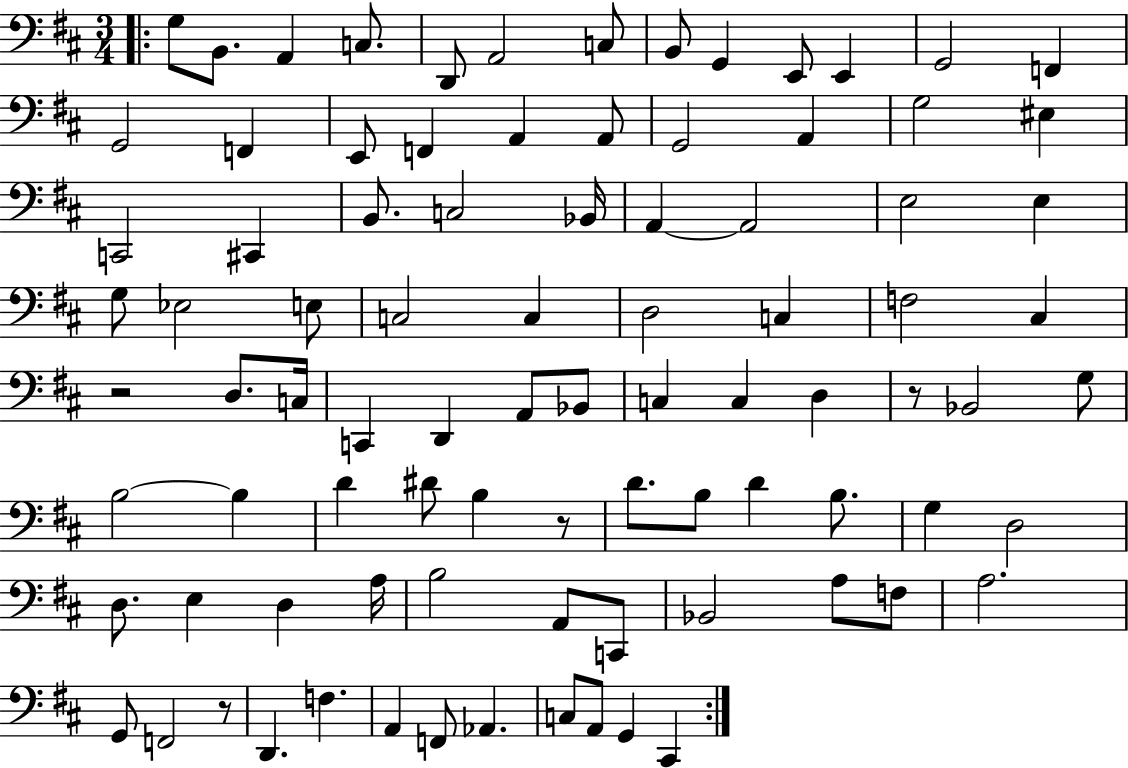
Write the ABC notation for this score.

X:1
T:
M:3/4
L:1/8
K:D clef=bass
|: G, B,,3/2 A,,2 =C,3/2 | D,, A,,4 =C, | B,, G,,2 E,, E,,2 | G,,4 =F,,2 |
G,,4 =F,,2 | E,, =F,,2 A,,2 A,, | G,,4 A,,2 | G,4 ^E,2 |
=C,,4 ^C,,2 | B,,3/2 =C,4 _B,,/2 | A,,2- A,,4 | E,4 E,2 |
G, _E,4 =E, | =C,4 =C,2 | D,4 =C,2 | =F,4 C,2 |
z4 D,3/2 =C,/2 | =C,,2 D,,2 A,, _B,, | =C,2 =C,2 D,2 | z _B,,4 G, |
B,4- B,2 | D2 ^D B,2 z | D3/2 B, D2 B,3/2 | G,2 D,4 |
D,3/2 E,2 D,2 A,/2 | B,4 A,, =C,, | _B,,4 A, =F, | A,6 |
G,, =F,,4 z | D,,3 =F,3 | A,,2 =F,, _A,,3 | =C, A,, G,,2 ^C,,2 :|